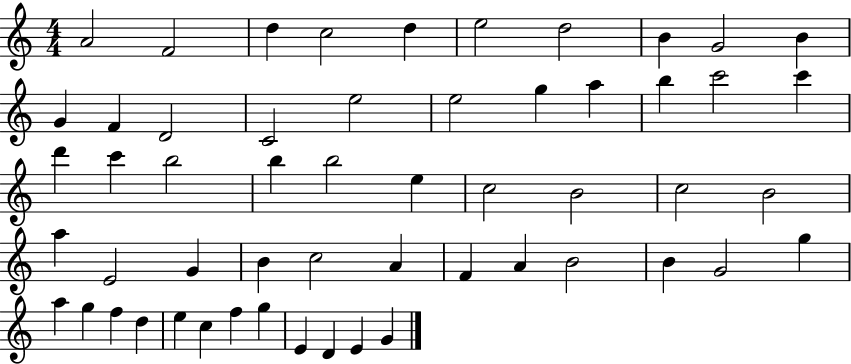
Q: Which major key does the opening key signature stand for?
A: C major